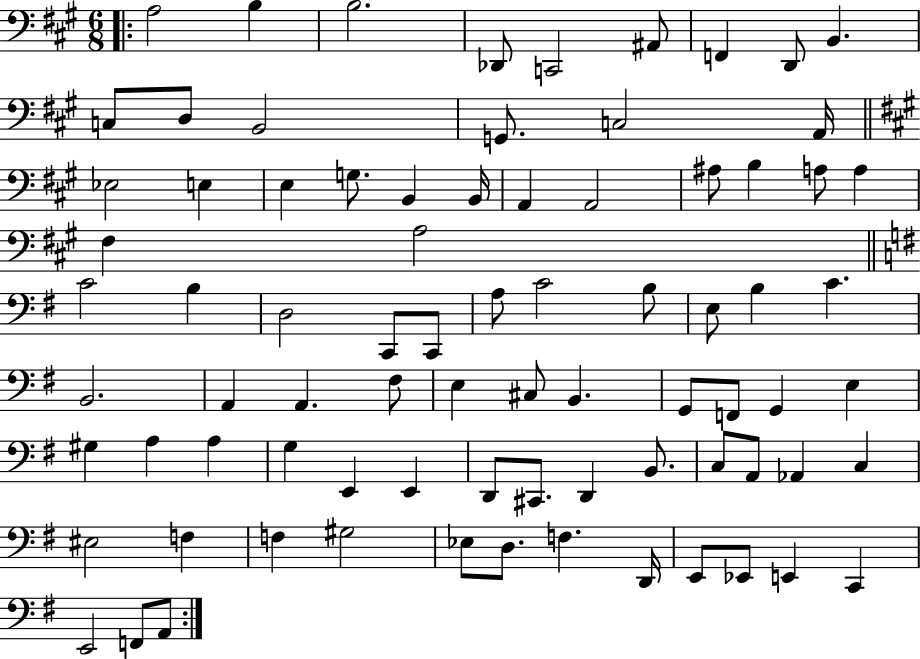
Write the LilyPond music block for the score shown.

{
  \clef bass
  \numericTimeSignature
  \time 6/8
  \key a \major
  \repeat volta 2 { \bar ".|:" a2 b4 | b2. | des,8 c,2 ais,8 | f,4 d,8 b,4. | \break c8 d8 b,2 | g,8. c2 a,16 | \bar "||" \break \key a \major ees2 e4 | e4 g8. b,4 b,16 | a,4 a,2 | ais8 b4 a8 a4 | \break fis4 a2 | \bar "||" \break \key g \major c'2 b4 | d2 c,8 c,8 | a8 c'2 b8 | e8 b4 c'4. | \break b,2. | a,4 a,4. fis8 | e4 cis8 b,4. | g,8 f,8 g,4 e4 | \break gis4 a4 a4 | g4 e,4 e,4 | d,8 cis,8. d,4 b,8. | c8 a,8 aes,4 c4 | \break eis2 f4 | f4 gis2 | ees8 d8. f4. d,16 | e,8 ees,8 e,4 c,4 | \break e,2 f,8 a,8 | }
}